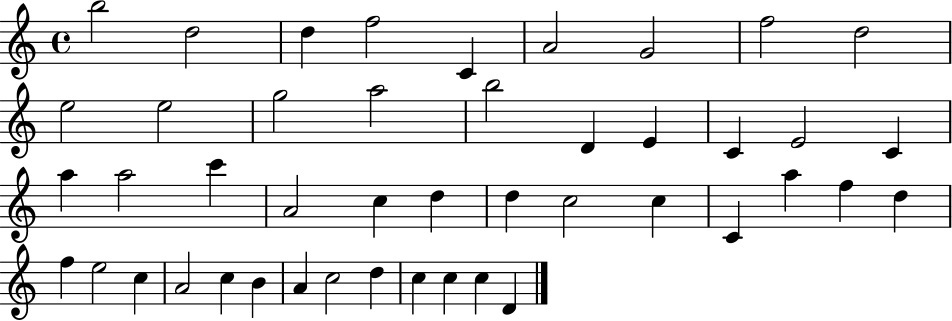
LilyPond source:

{
  \clef treble
  \time 4/4
  \defaultTimeSignature
  \key c \major
  b''2 d''2 | d''4 f''2 c'4 | a'2 g'2 | f''2 d''2 | \break e''2 e''2 | g''2 a''2 | b''2 d'4 e'4 | c'4 e'2 c'4 | \break a''4 a''2 c'''4 | a'2 c''4 d''4 | d''4 c''2 c''4 | c'4 a''4 f''4 d''4 | \break f''4 e''2 c''4 | a'2 c''4 b'4 | a'4 c''2 d''4 | c''4 c''4 c''4 d'4 | \break \bar "|."
}